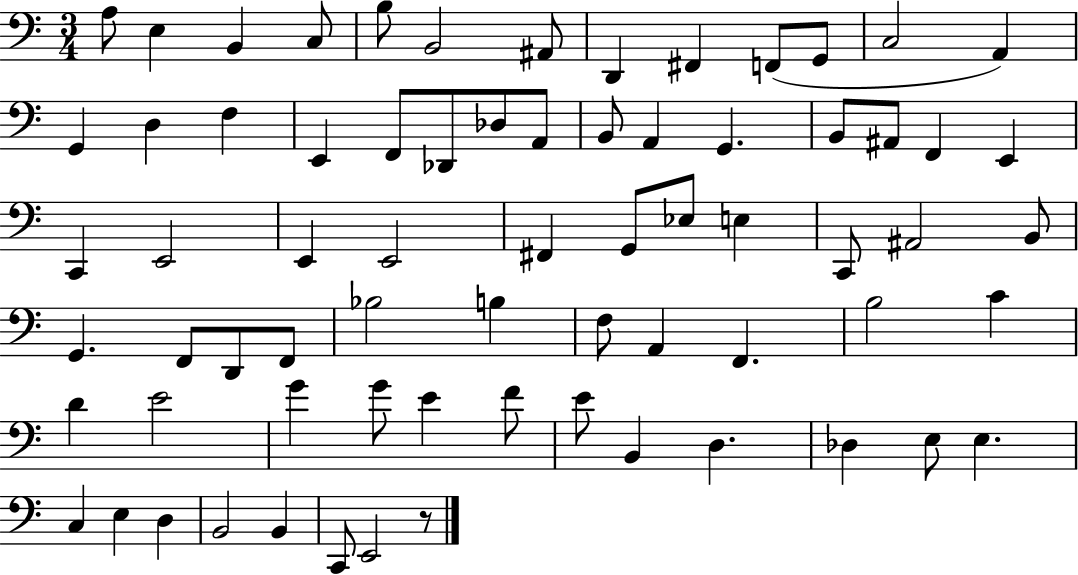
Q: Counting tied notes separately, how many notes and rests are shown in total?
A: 70